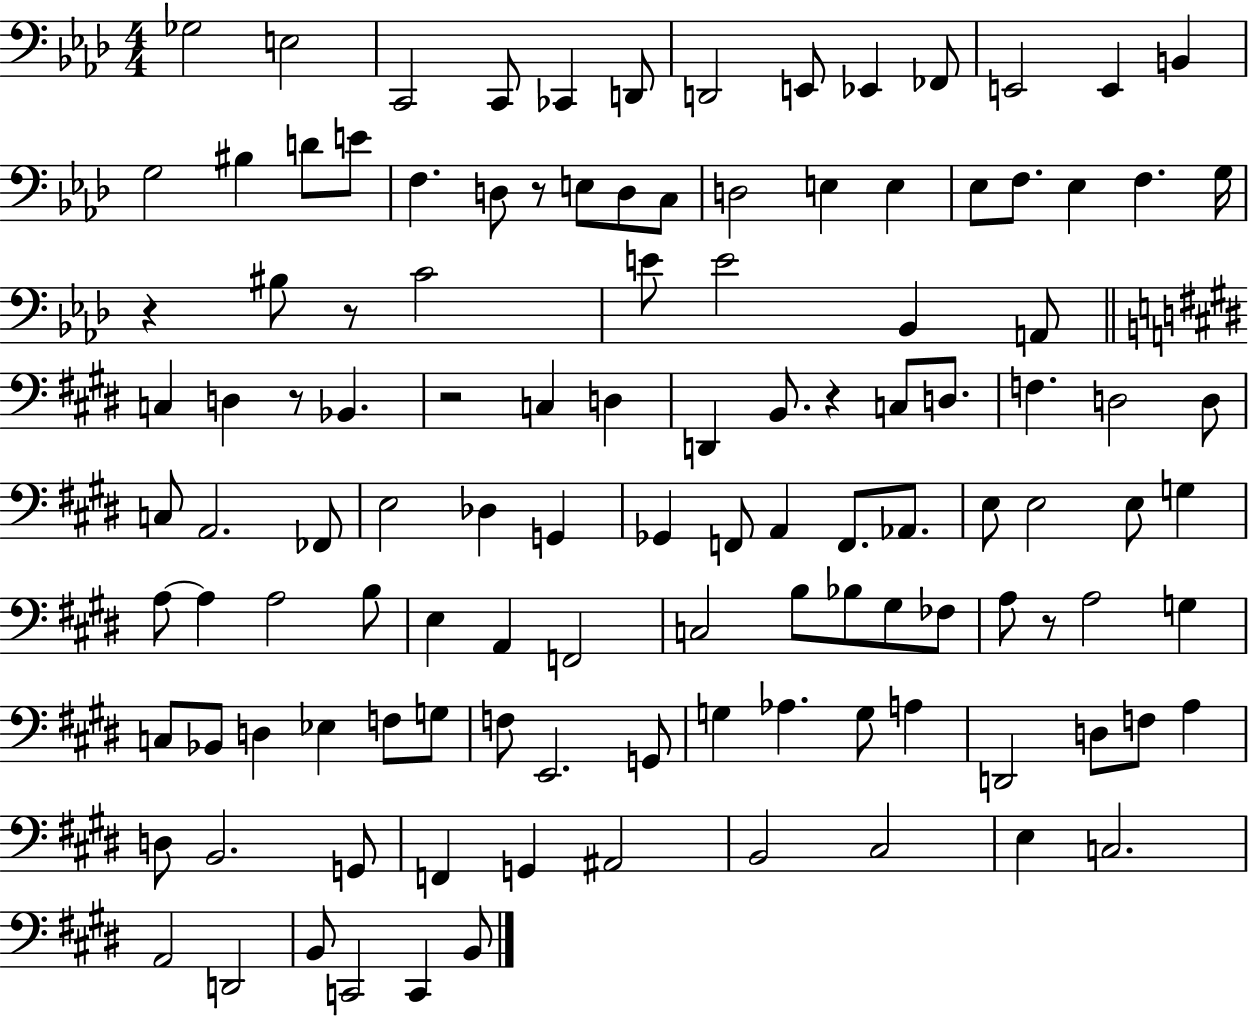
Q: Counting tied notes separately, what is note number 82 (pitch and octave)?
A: Eb3